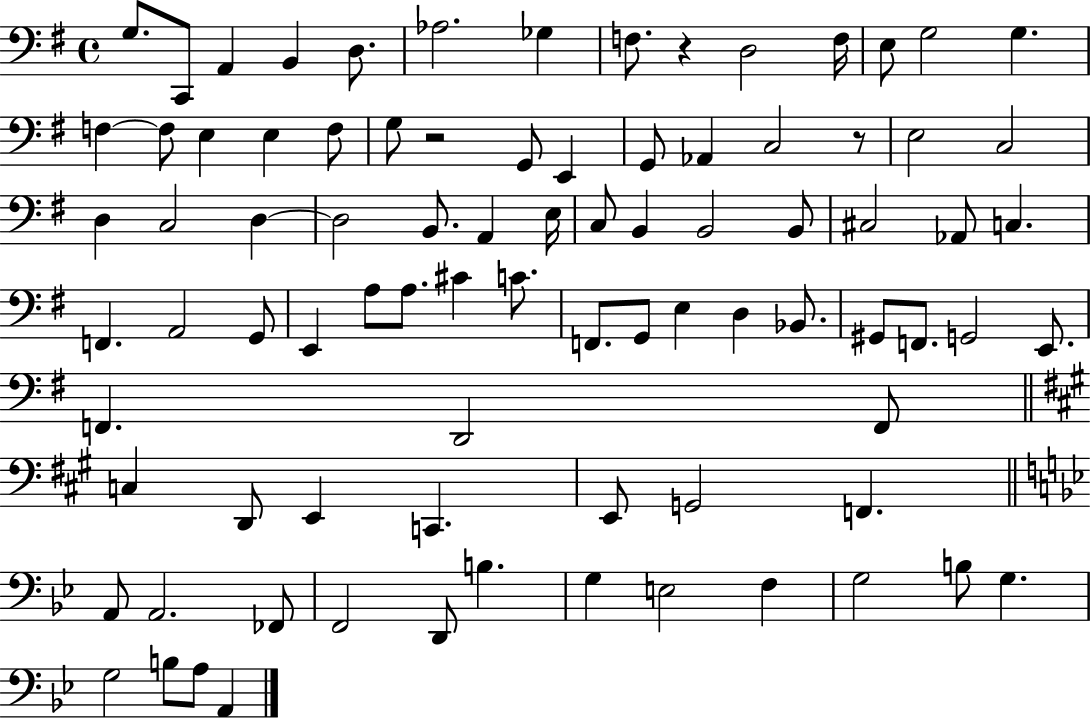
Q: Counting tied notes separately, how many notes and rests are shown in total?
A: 86